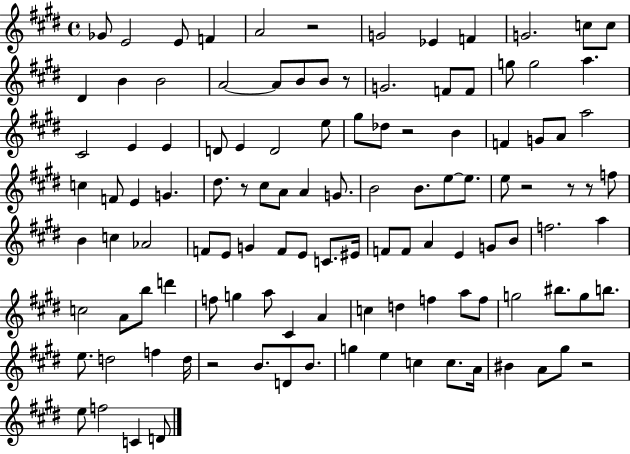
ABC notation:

X:1
T:
M:C
L:1/8
K:E
_G E4 E =F2 | A4 z4 | =G4 _E2 =F2 | =G6 =c =c |
D2 B2 B4 | A4- A B B z | =G6 =F =F | =g =g4 a3 |
C4 E2 E2 | =D E2 =D4 e | g _d z4 B2 | =F2 =G A a4 |
=c2 =F E2 =G3 | d3/2 z c A A2 =G3/2 | B4 B3/2 e- e3/2 | e z4 z z =f |
B2 =c2 _A4 | =F E =G2 =F E =C3/2 ^E/2 | =F =F A2 E2 =G B | =f6 a2 |
=c4 A b =d'2 | =f =g2 a C2 A2 | =c2 =d2 =f2 a =f | =g4 ^b3/2 =g =b3/2 |
e3/2 =d4 =f2 =d/2 | z4 B3/2 =D B3/2 | =g2 e2 =c2 =c3/2 A/2 | ^B2 A g z4 |
e =f4 =C2 =D |]